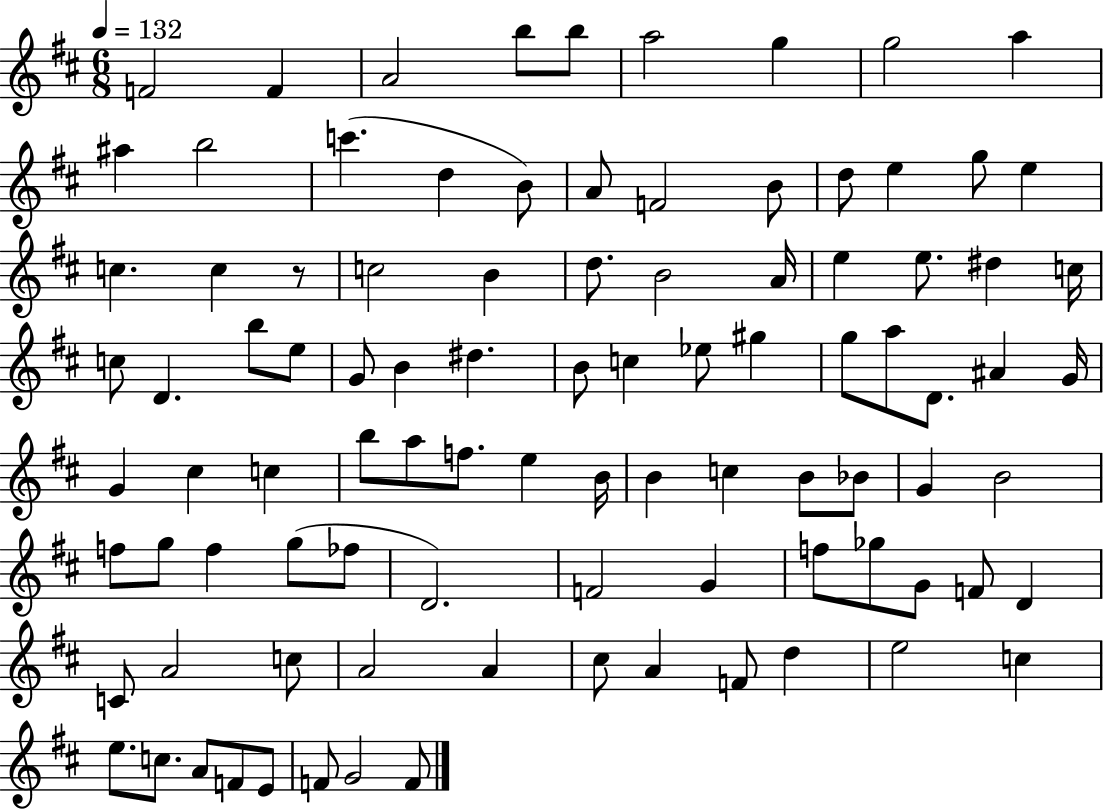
F4/h F4/q A4/h B5/e B5/e A5/h G5/q G5/h A5/q A#5/q B5/h C6/q. D5/q B4/e A4/e F4/h B4/e D5/e E5/q G5/e E5/q C5/q. C5/q R/e C5/h B4/q D5/e. B4/h A4/s E5/q E5/e. D#5/q C5/s C5/e D4/q. B5/e E5/e G4/e B4/q D#5/q. B4/e C5/q Eb5/e G#5/q G5/e A5/e D4/e. A#4/q G4/s G4/q C#5/q C5/q B5/e A5/e F5/e. E5/q B4/s B4/q C5/q B4/e Bb4/e G4/q B4/h F5/e G5/e F5/q G5/e Fb5/e D4/h. F4/h G4/q F5/e Gb5/e G4/e F4/e D4/q C4/e A4/h C5/e A4/h A4/q C#5/e A4/q F4/e D5/q E5/h C5/q E5/e. C5/e. A4/e F4/e E4/e F4/e G4/h F4/e